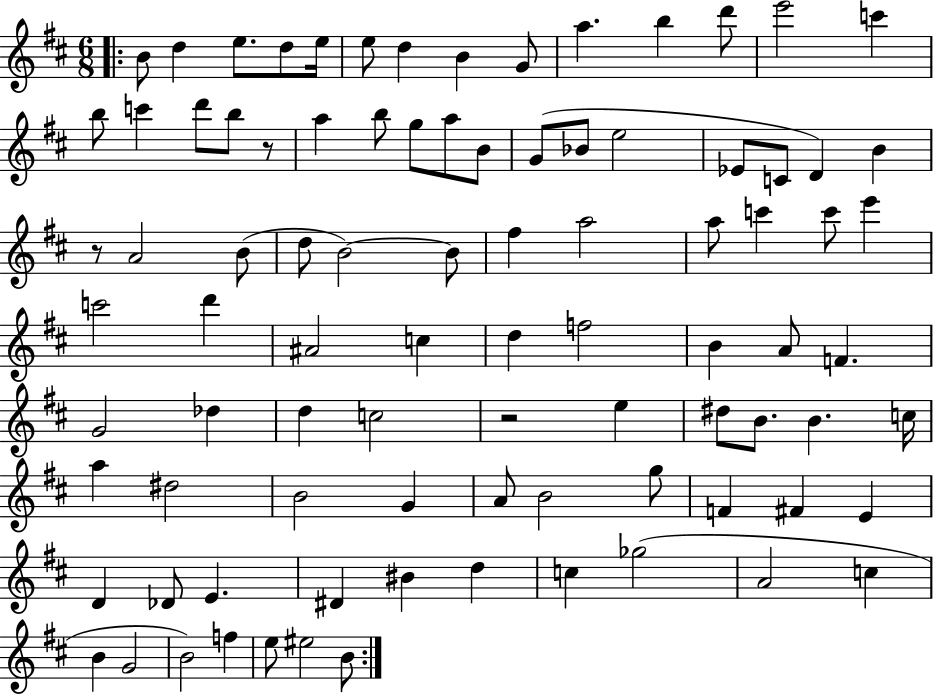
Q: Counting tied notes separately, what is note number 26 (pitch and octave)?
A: E5